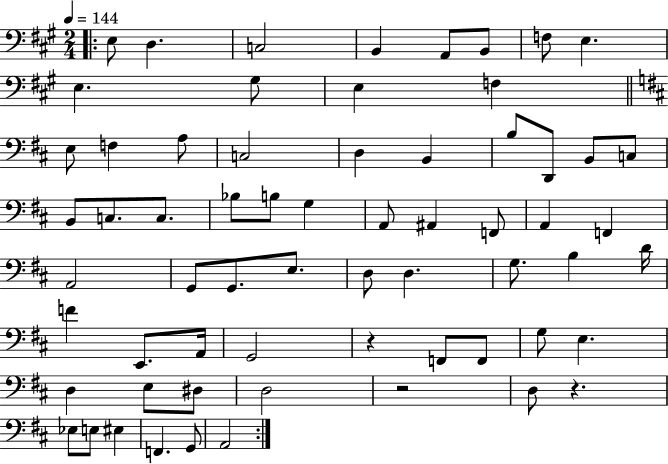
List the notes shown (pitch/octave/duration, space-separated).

E3/e D3/q. C3/h B2/q A2/e B2/e F3/e E3/q. E3/q. G#3/e E3/q F3/q E3/e F3/q A3/e C3/h D3/q B2/q B3/e D2/e B2/e C3/e B2/e C3/e. C3/e. Bb3/e B3/e G3/q A2/e A#2/q F2/e A2/q F2/q A2/h G2/e G2/e. E3/e. D3/e D3/q. G3/e. B3/q D4/s F4/q E2/e. A2/s G2/h R/q F2/e F2/e G3/e E3/q. D3/q E3/e D#3/e D3/h R/h D3/e R/q. Eb3/e E3/e E#3/q F2/q. G2/e A2/h